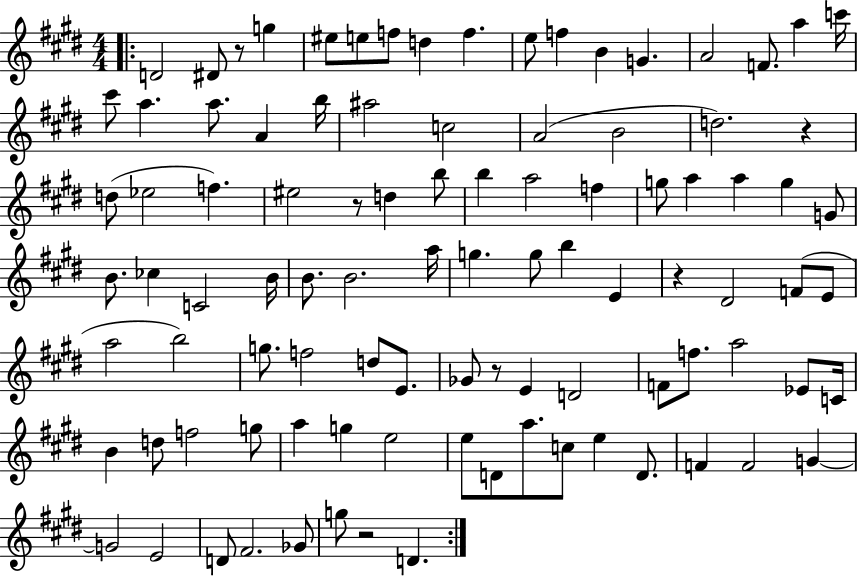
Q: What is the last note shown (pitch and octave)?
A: D4